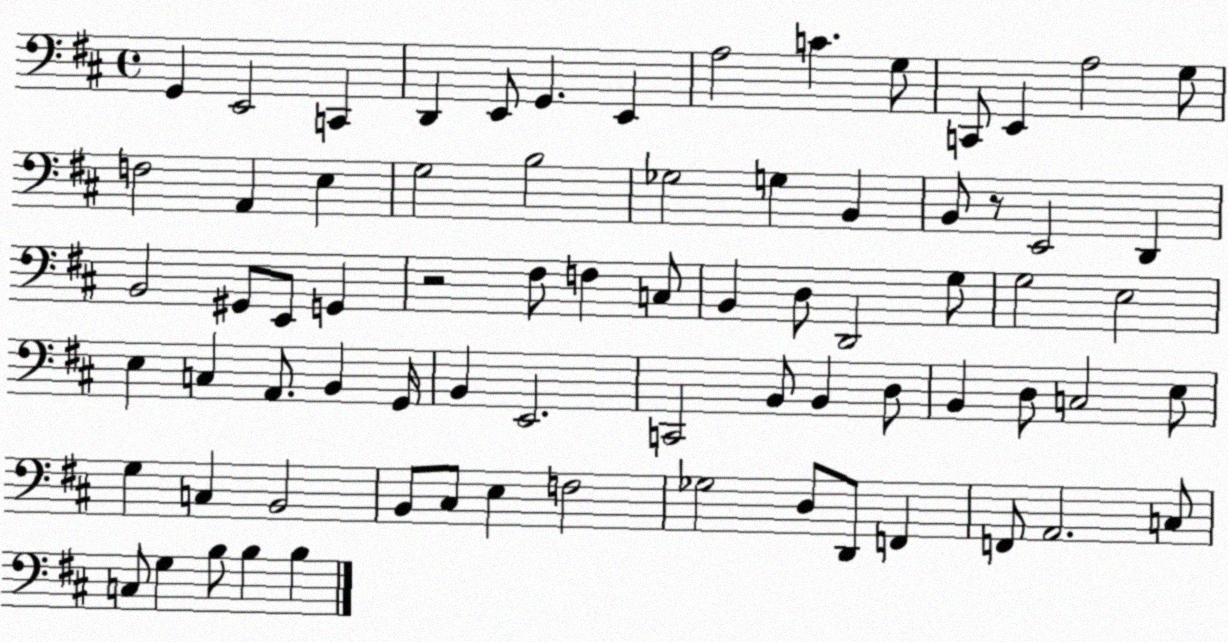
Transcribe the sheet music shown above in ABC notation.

X:1
T:
M:C
L:1/8
K:D clef=bass
G,,2 E,,4 =C,,2 | D,,2 E,, G,,3 E,,2 | A,4 =C3 G, | =C,, E,,2 A,4 G, |
=F,4 A,,2 E,2 | G,4 B,4 | _G,4 =G,2 B,,2 | B,, z E,,4 D,,2 |
B,,4 ^G,, E,, =G,,2 | z4 F, =F,2 =C, | B,,2 D, D,,4 G, | G,4 E,4 |
E,2 =C,2 A,,3/2 B,,2 G,,/2 | B,,2 E,,6 | =C,,4 B,, B,,2 D, | B,,2 D, =C,4 E, |
G,2 =C,2 B,,4 | B,, C, E,2 =F,4 | _G,4 D, D,, =F,,2 | =F,, A,,6 =C, |
=C, G,2 B, B,2 B,2 |]